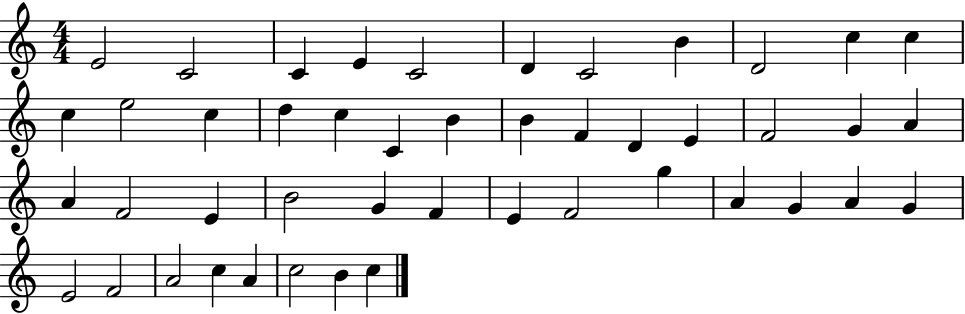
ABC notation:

X:1
T:
M:4/4
L:1/8
K:C
E4 C4 | C2 E2 C4 | D2 C4 B2 | D4 c2 c2 |
c2 e4 c2 | d2 c2 C2 B2 | B2 F2 D2 E2 | F4 G2 A2 |
A2 F4 E2 | B4 G2 F2 | E2 F4 g2 | A2 G2 A2 G2 |
E4 F4 | A4 c2 A2 | c4 B2 c2 |]